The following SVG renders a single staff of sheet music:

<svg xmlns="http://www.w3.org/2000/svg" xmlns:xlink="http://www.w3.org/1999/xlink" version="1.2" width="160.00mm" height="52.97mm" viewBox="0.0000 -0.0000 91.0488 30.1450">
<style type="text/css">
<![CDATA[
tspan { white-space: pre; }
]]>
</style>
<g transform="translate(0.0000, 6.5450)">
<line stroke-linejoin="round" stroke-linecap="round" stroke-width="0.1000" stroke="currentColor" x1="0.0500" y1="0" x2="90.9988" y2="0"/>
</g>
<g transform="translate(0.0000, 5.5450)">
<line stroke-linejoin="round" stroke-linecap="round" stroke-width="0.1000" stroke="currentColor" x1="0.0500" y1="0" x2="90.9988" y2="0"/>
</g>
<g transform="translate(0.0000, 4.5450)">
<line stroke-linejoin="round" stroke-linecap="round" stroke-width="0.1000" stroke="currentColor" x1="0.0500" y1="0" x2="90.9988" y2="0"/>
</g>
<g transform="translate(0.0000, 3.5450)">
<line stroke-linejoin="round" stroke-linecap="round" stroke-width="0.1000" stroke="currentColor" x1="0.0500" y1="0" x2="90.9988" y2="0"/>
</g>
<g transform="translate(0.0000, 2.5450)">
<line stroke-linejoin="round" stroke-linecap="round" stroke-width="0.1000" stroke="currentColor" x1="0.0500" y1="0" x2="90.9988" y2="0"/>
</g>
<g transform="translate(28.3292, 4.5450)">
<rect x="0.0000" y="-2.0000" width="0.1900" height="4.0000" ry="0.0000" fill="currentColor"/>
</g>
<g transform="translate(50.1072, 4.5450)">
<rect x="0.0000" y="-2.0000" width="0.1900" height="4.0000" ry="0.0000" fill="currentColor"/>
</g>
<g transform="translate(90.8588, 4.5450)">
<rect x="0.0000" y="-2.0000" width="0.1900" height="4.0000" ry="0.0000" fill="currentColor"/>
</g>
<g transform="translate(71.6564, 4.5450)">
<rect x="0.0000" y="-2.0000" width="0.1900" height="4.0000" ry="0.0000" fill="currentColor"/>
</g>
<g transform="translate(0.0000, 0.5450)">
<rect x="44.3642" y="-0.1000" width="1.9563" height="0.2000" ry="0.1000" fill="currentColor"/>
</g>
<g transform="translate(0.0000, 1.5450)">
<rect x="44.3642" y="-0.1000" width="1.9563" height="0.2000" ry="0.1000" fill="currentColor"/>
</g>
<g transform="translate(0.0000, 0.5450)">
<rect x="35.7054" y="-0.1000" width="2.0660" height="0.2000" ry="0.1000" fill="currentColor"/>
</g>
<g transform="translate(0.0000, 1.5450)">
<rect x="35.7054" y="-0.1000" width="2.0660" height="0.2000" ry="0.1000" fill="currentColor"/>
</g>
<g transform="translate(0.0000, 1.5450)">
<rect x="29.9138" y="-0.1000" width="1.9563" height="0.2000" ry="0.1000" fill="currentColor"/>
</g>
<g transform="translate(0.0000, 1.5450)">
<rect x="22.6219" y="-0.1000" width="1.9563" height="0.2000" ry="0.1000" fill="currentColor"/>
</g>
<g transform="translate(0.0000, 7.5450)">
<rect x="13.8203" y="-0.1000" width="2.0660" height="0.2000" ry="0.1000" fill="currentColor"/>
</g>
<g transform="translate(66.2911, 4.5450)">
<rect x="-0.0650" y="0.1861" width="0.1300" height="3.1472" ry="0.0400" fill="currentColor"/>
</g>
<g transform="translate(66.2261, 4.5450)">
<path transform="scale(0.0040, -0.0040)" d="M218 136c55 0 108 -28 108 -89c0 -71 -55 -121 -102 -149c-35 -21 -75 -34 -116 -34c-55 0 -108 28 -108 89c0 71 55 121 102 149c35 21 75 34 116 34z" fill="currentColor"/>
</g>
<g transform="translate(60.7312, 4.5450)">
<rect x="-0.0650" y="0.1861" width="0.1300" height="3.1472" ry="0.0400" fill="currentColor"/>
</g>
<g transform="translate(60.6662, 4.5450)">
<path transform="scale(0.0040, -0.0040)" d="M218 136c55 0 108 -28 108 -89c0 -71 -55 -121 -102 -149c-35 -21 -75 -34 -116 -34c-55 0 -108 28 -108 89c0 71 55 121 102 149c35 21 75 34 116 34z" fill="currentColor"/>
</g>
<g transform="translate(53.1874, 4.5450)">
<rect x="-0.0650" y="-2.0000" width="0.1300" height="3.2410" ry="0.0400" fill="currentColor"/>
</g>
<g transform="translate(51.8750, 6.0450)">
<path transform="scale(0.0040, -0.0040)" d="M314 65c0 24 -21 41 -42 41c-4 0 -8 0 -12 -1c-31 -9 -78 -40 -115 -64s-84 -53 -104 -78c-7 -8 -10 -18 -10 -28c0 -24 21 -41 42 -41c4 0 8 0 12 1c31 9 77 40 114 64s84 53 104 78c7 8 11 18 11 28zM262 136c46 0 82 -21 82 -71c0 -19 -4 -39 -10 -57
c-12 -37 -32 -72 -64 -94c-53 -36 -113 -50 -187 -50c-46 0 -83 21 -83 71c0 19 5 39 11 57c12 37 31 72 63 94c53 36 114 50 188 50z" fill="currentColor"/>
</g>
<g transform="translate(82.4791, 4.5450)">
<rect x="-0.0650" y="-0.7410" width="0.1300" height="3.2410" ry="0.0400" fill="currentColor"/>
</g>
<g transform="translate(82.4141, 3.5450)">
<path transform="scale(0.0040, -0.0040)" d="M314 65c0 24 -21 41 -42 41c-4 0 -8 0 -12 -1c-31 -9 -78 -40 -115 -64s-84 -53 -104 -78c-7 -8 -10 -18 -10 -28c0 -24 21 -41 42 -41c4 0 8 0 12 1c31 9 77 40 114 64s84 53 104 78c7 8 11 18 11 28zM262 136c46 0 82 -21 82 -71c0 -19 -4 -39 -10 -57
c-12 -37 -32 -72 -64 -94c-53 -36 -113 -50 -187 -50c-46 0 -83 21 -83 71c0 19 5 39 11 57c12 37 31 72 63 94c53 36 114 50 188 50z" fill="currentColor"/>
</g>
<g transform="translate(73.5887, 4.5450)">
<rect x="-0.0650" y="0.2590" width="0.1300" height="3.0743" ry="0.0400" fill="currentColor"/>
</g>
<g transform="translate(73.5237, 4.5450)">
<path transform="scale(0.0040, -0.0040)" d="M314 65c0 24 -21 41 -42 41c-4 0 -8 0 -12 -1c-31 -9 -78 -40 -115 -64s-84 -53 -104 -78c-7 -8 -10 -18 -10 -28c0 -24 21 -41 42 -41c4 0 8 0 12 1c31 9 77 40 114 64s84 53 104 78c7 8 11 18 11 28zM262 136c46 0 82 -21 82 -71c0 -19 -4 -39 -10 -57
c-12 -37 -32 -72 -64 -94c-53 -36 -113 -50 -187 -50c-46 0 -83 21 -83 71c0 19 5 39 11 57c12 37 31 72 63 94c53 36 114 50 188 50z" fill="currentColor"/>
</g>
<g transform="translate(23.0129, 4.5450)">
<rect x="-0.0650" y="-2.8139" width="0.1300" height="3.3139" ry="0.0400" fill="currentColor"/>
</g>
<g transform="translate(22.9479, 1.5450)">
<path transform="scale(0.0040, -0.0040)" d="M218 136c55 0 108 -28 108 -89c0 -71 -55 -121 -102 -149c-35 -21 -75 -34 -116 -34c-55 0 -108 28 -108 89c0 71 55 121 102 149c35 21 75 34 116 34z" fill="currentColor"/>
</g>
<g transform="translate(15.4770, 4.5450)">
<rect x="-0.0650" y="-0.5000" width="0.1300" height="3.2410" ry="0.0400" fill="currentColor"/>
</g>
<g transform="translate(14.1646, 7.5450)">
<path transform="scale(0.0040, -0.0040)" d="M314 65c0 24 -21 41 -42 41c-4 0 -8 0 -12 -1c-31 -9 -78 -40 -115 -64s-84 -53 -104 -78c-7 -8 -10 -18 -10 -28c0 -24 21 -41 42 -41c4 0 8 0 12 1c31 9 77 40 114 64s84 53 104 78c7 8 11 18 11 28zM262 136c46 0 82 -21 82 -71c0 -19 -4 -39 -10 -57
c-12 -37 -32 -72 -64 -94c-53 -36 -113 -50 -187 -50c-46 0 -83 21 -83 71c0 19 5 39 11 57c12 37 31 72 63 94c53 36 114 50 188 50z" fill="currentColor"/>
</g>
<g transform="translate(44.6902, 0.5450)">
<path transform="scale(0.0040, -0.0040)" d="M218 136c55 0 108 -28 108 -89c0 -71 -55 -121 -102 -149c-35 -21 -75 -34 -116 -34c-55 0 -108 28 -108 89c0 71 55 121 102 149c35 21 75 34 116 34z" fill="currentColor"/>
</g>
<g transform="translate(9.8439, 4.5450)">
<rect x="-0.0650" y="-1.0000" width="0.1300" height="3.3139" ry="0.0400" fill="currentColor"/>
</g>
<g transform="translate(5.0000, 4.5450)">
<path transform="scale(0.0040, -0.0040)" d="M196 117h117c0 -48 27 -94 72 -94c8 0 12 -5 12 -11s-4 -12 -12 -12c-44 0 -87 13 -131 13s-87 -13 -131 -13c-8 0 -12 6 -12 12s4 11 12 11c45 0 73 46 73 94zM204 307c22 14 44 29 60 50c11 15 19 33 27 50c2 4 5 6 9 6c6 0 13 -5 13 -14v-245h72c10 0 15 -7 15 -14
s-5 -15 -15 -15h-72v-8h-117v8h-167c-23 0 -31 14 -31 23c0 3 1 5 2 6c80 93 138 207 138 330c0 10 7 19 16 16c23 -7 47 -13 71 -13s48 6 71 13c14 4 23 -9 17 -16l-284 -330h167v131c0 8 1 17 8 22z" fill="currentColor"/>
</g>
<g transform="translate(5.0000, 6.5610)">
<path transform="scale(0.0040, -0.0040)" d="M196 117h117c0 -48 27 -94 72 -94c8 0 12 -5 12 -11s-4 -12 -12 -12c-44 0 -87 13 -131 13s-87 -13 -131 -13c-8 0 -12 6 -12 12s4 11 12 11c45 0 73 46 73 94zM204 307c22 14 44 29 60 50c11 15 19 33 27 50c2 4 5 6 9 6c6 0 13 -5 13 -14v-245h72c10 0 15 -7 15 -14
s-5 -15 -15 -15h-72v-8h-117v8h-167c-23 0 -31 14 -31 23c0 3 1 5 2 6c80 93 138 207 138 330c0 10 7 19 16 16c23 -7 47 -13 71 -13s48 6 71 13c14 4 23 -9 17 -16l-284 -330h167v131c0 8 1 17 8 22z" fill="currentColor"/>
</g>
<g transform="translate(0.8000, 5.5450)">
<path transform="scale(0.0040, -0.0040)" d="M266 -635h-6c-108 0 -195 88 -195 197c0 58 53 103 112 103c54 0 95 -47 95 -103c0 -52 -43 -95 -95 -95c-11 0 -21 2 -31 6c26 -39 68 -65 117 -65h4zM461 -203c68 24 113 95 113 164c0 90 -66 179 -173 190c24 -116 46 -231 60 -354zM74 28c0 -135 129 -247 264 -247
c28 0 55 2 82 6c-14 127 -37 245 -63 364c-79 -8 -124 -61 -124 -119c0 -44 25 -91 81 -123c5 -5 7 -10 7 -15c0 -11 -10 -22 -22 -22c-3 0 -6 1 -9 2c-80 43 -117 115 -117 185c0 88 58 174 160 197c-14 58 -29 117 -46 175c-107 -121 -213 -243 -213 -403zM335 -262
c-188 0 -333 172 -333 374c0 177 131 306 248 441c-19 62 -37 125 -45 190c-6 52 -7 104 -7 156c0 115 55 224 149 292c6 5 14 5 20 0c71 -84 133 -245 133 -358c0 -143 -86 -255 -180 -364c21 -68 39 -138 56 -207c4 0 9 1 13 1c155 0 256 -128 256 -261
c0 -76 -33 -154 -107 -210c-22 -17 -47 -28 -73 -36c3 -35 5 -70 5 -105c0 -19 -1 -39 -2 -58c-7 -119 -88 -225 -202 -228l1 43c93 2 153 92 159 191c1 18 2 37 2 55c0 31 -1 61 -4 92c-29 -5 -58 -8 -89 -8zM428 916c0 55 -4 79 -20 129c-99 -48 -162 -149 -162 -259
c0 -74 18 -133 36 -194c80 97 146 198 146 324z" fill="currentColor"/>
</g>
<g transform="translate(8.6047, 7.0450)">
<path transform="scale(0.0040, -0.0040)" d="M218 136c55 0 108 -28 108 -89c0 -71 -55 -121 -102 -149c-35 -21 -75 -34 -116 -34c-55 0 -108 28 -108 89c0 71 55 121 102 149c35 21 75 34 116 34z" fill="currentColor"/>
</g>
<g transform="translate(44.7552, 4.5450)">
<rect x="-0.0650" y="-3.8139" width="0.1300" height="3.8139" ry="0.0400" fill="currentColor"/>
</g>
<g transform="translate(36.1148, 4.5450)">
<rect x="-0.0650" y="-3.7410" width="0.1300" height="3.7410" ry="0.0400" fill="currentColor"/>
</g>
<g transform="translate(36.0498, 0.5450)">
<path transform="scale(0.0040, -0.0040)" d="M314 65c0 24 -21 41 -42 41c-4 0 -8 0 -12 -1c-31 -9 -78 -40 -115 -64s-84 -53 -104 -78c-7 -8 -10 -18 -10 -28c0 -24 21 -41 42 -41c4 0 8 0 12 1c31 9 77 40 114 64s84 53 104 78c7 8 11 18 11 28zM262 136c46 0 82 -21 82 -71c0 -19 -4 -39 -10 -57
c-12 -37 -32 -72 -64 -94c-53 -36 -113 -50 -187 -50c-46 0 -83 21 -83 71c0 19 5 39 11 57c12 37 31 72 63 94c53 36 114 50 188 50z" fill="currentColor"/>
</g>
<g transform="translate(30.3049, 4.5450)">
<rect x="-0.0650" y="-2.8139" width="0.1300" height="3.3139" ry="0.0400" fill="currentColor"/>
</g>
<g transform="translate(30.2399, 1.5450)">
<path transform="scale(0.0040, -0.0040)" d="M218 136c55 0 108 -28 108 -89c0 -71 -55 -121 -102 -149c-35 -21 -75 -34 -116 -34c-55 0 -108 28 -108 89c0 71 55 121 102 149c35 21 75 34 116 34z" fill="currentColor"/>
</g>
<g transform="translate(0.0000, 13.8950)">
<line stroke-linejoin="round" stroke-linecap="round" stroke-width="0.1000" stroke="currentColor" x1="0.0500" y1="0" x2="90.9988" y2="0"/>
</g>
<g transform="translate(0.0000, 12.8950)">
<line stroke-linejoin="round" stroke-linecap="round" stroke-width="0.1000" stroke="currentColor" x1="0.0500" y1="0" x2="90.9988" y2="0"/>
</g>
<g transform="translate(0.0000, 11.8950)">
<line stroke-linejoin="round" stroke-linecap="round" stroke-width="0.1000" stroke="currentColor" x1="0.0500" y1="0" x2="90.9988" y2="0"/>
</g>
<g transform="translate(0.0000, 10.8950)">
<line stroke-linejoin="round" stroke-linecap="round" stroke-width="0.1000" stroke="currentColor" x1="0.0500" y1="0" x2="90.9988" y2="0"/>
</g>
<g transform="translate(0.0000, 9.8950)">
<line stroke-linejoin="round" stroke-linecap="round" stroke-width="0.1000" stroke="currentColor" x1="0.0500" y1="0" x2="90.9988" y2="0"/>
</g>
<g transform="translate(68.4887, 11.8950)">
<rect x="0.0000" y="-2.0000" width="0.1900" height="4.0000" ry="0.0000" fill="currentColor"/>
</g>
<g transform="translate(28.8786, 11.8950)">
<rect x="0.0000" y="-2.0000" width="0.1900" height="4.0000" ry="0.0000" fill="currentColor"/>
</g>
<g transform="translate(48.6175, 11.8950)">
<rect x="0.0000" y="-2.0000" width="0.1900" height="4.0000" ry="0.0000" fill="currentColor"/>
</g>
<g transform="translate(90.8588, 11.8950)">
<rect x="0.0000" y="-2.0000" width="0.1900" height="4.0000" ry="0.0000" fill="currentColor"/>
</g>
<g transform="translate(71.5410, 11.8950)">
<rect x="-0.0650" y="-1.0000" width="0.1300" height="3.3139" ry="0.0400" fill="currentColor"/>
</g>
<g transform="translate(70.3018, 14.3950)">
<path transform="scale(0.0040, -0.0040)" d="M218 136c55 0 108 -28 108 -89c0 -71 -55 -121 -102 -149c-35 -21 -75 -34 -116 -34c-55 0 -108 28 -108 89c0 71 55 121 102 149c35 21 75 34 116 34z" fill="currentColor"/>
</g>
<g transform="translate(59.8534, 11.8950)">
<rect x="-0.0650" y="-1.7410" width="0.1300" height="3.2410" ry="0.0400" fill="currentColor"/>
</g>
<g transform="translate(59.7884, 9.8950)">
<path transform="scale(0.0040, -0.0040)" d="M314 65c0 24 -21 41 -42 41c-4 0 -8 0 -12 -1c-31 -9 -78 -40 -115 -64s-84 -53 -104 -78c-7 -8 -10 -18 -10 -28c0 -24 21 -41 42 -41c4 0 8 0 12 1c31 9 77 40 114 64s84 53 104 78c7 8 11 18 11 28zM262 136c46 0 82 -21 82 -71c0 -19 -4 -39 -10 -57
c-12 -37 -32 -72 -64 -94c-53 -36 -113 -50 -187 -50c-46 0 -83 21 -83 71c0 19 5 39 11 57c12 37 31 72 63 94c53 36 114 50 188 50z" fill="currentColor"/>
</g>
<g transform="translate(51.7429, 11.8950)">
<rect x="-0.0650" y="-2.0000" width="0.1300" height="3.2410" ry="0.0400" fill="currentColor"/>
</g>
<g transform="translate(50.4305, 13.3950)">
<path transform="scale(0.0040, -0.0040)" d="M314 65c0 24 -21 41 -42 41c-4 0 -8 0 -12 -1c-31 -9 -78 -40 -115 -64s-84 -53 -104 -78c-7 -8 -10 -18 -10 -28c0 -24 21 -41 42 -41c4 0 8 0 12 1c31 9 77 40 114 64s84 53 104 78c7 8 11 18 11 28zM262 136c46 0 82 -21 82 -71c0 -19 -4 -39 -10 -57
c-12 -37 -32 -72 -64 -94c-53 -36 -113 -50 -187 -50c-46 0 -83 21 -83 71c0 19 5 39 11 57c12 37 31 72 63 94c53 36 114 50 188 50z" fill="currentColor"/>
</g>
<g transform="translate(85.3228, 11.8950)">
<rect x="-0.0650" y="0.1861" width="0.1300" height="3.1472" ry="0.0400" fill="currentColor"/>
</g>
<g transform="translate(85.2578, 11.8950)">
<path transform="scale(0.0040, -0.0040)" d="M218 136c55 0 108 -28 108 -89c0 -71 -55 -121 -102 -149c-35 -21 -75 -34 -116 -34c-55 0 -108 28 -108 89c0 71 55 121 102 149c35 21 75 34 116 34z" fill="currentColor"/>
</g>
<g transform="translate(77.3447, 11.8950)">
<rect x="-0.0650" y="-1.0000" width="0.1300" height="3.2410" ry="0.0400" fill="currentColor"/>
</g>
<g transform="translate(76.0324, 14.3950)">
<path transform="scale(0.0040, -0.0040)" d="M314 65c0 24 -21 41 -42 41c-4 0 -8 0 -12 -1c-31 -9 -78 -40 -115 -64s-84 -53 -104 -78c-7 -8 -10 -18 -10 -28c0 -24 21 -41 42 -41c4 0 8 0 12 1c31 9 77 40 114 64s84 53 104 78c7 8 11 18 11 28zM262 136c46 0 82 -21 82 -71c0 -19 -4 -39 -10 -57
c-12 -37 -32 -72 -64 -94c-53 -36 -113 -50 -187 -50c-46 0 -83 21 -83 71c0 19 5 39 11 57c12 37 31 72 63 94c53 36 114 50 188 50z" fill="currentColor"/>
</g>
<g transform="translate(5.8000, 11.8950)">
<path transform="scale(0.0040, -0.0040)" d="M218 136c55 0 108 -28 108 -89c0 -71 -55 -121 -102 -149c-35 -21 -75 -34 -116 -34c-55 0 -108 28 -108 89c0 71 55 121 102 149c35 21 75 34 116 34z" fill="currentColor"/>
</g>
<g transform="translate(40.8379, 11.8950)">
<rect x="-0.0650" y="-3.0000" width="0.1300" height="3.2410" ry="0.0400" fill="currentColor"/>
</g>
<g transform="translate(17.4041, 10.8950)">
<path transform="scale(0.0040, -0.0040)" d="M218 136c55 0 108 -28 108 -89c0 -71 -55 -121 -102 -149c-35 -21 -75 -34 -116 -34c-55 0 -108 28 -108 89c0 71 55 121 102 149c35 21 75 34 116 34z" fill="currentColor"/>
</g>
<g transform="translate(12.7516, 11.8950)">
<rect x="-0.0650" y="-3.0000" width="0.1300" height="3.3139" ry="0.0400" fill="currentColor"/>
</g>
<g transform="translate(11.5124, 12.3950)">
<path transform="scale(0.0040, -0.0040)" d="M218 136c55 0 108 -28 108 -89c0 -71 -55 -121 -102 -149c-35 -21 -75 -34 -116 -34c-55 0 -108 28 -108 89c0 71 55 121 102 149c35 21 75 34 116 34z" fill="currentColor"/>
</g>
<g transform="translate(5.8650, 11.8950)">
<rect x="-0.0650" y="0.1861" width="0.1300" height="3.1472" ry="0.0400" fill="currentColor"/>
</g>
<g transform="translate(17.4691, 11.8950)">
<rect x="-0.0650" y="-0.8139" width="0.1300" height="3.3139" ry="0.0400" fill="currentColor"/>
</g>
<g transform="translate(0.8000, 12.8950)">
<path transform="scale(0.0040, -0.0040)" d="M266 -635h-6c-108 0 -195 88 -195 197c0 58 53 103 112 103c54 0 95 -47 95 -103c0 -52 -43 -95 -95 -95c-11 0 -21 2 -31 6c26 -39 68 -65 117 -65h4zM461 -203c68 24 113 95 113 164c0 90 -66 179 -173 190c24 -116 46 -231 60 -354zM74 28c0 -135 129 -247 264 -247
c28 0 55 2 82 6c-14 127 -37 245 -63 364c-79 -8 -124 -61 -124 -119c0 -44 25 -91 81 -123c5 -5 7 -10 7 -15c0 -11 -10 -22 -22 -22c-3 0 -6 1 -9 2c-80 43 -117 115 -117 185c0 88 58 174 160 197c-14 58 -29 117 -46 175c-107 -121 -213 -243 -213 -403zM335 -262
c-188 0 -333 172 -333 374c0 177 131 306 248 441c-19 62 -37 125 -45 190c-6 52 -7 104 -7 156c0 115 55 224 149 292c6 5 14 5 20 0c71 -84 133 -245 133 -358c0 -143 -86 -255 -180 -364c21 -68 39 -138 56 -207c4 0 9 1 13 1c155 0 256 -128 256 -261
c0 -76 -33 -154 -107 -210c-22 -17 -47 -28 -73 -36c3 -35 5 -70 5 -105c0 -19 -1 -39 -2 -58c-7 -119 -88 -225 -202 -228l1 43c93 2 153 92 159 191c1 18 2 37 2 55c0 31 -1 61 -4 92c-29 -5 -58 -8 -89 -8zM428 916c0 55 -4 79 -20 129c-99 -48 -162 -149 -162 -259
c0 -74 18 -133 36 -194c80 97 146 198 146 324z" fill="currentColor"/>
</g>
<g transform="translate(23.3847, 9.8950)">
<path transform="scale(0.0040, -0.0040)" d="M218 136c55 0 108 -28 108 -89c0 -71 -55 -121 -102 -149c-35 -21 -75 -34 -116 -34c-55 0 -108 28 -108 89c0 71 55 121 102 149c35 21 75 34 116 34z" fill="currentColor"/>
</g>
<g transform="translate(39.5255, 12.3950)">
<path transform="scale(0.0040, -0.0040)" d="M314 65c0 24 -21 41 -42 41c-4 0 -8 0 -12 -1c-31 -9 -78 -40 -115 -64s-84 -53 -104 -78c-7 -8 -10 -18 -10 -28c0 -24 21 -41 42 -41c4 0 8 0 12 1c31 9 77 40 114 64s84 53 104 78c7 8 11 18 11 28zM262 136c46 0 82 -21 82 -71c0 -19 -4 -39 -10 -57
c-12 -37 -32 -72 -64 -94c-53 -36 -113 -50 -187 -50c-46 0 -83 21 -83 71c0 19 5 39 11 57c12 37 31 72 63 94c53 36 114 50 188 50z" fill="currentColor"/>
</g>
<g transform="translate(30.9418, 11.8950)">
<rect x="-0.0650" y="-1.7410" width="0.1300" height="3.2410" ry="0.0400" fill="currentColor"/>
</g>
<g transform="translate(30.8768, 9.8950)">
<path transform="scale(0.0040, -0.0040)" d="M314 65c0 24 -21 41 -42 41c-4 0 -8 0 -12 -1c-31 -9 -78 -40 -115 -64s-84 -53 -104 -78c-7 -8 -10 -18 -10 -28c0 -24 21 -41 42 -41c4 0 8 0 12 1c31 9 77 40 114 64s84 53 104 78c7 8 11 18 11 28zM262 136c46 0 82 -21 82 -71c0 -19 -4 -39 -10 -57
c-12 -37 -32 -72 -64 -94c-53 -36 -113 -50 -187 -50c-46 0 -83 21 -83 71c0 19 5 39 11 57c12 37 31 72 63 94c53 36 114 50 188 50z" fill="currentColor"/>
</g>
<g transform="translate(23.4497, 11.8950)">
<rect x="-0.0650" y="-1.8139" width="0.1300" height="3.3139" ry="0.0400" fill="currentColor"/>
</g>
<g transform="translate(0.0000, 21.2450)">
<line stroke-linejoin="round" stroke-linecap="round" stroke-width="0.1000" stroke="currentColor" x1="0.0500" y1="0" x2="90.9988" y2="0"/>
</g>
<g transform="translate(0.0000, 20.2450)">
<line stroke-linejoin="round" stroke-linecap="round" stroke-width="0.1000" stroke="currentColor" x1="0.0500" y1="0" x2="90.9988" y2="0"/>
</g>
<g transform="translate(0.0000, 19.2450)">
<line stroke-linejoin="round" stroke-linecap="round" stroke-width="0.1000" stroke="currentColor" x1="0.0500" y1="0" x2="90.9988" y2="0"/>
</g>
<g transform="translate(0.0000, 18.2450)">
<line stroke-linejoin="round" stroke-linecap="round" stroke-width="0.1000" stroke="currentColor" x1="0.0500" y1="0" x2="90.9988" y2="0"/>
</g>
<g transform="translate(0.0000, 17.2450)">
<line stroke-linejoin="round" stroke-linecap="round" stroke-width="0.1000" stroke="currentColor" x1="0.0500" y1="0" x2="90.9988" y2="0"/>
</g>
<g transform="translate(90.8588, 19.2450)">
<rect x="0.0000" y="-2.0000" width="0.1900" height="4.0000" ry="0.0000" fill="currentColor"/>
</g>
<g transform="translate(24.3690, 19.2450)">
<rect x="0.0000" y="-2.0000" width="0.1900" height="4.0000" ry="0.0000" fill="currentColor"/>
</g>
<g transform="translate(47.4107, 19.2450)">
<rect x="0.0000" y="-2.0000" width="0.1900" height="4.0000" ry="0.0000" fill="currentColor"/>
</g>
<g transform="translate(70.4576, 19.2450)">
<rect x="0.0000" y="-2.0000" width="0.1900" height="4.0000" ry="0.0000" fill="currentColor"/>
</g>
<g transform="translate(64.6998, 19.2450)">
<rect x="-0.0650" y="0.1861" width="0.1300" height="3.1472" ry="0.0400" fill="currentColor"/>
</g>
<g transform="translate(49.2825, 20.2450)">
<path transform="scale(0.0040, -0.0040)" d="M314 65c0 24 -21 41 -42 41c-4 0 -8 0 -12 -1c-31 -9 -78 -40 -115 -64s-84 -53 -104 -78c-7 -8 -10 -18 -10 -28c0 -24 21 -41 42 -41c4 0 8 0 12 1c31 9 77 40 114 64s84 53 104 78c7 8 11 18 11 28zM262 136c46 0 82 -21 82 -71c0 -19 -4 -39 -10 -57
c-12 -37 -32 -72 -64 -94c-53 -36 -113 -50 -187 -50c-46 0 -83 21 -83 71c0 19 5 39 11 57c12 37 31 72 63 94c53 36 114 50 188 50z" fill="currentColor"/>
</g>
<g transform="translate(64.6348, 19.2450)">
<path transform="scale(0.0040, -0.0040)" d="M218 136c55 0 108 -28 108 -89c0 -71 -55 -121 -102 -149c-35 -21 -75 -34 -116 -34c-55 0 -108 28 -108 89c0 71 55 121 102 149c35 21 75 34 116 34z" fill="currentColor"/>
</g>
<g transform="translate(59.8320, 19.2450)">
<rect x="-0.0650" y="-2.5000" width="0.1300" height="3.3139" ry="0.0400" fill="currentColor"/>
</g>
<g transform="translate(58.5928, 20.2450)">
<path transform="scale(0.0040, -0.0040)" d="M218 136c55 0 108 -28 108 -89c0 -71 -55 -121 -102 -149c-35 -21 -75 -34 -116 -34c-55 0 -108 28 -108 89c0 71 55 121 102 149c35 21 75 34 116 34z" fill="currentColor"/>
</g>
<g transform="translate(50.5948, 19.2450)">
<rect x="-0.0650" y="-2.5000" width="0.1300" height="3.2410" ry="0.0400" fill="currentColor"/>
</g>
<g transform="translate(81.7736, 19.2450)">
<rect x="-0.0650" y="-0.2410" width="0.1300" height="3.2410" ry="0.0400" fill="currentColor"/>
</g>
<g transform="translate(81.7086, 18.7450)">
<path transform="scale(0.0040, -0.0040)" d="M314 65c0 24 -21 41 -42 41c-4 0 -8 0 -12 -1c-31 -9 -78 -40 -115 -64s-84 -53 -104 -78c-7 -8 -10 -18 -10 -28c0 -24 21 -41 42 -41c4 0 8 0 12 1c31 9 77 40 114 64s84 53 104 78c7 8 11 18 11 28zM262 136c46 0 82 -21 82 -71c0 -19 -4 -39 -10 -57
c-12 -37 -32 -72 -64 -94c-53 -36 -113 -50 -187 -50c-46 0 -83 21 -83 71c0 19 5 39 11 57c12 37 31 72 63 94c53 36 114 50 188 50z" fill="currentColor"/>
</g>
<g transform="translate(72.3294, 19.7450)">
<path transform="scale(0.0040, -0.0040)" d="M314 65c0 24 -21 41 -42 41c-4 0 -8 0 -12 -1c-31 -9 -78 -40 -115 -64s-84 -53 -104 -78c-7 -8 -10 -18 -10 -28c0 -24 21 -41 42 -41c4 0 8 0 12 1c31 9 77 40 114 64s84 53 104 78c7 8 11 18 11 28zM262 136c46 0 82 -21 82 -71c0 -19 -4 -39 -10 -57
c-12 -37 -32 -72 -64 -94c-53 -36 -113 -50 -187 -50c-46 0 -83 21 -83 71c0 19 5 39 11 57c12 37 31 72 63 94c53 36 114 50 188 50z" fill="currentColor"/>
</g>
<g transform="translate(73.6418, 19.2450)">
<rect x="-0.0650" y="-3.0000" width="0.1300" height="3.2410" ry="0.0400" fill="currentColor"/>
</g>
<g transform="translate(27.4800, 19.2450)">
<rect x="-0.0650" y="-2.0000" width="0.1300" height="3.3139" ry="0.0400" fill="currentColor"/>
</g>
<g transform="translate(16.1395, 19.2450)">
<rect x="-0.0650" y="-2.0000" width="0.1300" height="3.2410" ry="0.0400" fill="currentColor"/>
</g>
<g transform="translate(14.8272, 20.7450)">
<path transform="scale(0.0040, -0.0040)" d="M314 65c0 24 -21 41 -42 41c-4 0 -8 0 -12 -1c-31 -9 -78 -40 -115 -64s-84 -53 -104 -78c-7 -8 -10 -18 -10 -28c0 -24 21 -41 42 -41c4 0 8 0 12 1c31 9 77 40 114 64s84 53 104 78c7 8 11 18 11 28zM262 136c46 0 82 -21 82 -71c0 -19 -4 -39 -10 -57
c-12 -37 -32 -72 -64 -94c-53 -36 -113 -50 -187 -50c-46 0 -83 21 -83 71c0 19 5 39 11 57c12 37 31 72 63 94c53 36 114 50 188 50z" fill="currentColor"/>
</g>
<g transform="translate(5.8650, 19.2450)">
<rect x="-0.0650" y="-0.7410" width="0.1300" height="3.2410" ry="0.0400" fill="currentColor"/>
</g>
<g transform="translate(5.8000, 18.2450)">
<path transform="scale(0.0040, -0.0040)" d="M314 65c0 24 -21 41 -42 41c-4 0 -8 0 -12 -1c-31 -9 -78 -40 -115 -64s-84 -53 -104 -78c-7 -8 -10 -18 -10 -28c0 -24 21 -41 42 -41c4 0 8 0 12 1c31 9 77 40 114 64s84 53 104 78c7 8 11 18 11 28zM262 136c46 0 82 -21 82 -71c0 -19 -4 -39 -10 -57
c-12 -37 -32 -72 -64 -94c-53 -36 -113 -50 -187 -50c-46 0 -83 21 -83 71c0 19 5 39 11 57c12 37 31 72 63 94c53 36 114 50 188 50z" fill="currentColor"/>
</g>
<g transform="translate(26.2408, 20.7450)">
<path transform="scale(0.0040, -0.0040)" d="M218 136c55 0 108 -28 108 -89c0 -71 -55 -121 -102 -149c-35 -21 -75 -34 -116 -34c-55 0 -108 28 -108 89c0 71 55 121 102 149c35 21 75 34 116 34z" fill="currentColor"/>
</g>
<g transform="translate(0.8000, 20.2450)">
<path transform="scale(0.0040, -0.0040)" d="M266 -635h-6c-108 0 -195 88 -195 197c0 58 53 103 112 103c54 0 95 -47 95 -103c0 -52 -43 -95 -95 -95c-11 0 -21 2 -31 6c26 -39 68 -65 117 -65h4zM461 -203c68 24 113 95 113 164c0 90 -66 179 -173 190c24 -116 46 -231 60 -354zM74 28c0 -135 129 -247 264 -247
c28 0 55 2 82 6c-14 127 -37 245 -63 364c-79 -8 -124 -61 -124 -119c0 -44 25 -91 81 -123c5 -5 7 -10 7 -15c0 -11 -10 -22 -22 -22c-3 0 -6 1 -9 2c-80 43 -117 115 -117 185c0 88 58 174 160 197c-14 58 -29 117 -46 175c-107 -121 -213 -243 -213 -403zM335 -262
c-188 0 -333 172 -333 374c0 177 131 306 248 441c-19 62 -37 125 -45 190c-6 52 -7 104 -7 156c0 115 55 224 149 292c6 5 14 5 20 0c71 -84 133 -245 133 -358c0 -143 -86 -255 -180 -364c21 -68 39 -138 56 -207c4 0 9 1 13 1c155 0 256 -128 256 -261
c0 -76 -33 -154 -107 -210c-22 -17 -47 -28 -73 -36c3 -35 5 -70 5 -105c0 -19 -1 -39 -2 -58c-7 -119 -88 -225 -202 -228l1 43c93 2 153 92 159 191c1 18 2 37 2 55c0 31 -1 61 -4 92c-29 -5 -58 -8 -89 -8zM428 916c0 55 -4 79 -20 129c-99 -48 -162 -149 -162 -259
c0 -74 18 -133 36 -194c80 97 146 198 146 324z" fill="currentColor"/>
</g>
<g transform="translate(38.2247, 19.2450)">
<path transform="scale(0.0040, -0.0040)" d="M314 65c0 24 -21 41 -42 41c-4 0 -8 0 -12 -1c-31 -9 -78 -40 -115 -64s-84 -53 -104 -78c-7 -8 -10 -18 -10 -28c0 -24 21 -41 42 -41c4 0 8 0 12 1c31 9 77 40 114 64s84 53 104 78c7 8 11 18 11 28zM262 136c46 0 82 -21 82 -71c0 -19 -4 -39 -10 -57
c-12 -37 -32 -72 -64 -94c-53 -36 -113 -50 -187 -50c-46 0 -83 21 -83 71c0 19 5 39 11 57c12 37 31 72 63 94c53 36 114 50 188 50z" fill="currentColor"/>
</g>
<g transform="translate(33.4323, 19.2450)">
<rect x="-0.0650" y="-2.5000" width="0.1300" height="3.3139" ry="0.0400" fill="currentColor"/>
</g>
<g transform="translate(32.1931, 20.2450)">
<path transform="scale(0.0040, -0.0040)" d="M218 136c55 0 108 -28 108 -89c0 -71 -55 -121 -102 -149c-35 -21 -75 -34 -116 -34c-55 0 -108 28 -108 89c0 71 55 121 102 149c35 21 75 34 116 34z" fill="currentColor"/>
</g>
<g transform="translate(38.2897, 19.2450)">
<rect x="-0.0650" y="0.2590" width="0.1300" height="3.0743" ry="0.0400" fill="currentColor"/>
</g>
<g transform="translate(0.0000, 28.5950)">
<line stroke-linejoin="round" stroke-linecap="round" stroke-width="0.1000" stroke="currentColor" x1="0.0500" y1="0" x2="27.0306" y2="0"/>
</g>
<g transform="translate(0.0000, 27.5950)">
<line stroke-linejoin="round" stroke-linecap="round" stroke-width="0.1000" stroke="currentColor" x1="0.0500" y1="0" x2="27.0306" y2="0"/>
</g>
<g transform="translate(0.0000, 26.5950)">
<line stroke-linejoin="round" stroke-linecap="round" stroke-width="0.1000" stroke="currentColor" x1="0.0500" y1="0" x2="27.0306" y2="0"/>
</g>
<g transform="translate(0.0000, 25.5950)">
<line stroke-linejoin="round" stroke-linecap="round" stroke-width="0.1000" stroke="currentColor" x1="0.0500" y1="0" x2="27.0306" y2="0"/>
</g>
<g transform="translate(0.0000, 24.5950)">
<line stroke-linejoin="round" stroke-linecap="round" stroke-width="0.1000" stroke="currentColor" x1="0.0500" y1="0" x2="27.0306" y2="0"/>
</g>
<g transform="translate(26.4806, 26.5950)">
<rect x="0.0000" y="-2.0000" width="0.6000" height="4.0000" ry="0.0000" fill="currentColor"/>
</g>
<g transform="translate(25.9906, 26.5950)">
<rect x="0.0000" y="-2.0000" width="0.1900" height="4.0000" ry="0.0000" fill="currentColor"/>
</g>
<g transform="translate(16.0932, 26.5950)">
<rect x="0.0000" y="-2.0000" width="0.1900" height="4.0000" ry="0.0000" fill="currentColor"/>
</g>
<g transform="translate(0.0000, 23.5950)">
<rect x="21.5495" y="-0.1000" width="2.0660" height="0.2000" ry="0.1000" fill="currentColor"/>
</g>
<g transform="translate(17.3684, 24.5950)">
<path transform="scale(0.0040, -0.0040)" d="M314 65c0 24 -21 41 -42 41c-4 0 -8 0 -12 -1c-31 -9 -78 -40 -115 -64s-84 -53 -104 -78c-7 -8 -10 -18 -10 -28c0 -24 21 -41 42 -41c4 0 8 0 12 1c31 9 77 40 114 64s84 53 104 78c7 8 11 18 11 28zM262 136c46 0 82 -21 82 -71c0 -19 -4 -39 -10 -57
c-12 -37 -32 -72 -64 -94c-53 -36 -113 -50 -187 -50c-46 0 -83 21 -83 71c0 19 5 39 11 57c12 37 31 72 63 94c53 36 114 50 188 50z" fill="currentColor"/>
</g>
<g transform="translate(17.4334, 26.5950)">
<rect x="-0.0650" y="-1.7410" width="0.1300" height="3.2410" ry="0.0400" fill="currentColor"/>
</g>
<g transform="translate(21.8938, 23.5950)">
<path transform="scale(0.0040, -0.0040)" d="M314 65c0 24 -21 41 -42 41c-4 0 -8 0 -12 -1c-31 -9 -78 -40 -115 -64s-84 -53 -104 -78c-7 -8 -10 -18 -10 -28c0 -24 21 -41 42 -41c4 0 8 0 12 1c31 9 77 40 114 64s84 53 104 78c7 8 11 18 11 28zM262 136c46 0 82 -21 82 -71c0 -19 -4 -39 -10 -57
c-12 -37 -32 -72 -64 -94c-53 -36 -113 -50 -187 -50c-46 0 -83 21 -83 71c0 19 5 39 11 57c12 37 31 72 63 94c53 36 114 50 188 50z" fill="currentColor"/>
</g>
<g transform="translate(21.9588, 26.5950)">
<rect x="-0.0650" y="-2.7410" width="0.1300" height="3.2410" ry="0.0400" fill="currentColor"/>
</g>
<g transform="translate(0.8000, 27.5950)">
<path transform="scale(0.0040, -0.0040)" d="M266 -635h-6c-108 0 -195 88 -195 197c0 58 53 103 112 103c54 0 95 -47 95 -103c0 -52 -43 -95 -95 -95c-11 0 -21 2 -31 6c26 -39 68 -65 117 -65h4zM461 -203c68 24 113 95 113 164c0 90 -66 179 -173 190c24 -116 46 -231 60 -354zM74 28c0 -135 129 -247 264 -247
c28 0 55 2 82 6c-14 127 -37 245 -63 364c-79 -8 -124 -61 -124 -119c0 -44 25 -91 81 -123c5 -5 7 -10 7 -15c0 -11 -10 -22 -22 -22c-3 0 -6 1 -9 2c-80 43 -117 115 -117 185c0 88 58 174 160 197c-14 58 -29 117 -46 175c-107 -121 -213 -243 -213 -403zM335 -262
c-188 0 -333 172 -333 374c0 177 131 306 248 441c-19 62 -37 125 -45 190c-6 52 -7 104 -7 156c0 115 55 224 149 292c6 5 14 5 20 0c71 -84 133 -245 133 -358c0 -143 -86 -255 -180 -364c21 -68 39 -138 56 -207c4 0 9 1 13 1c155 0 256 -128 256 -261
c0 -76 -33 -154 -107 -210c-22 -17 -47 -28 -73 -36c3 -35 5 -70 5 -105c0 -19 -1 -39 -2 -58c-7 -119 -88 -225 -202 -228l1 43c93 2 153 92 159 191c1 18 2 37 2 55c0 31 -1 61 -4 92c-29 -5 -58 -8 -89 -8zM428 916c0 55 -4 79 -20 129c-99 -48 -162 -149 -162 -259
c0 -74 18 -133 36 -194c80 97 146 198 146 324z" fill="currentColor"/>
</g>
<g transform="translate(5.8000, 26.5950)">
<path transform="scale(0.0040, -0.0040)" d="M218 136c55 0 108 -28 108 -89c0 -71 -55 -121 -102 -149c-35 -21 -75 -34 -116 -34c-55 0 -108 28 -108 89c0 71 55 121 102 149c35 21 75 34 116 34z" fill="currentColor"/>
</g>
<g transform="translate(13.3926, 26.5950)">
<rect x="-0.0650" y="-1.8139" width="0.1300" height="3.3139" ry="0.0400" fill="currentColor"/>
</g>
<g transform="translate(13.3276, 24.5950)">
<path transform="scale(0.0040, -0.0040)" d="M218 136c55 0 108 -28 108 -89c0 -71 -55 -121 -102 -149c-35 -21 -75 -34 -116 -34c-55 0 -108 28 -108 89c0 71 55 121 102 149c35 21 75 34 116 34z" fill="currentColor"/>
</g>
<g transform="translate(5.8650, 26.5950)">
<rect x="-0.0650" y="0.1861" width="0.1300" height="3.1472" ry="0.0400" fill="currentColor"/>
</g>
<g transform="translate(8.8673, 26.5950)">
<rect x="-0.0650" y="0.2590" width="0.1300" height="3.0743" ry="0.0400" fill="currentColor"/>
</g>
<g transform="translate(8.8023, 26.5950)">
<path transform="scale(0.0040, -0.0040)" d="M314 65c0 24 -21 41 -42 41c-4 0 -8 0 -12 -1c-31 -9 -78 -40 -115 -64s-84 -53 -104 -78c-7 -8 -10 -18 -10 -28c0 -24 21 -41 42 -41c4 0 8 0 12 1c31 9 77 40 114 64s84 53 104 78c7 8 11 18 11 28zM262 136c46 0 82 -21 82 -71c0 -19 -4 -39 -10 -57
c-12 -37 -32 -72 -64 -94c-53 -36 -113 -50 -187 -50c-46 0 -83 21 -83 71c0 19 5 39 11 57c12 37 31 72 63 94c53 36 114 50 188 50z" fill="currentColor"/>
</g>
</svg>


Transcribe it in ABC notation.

X:1
T:
M:4/4
L:1/8
K:C
D2 C4 a2 | a2 c'4 c'2 | F4 B2 B2 | B4 d4 |
B2 A2 d2 f2 | f4 A4 | F4 f4 | D2 D4 B2 |
d4 F4 | F2 G2 B4 | G4 G2 B2 | A4 c4 |
B2 B4 f2 | f4 a4 |]